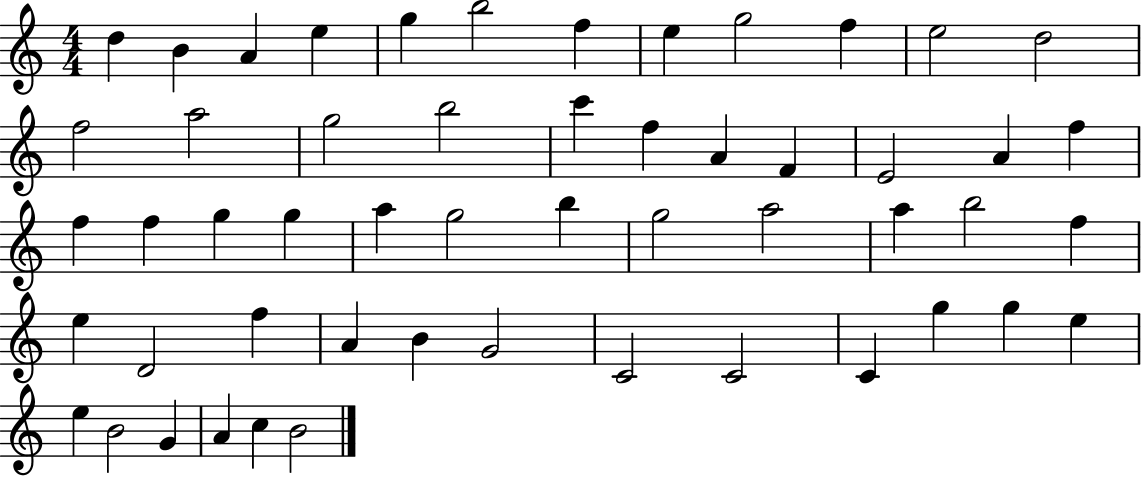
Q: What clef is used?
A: treble